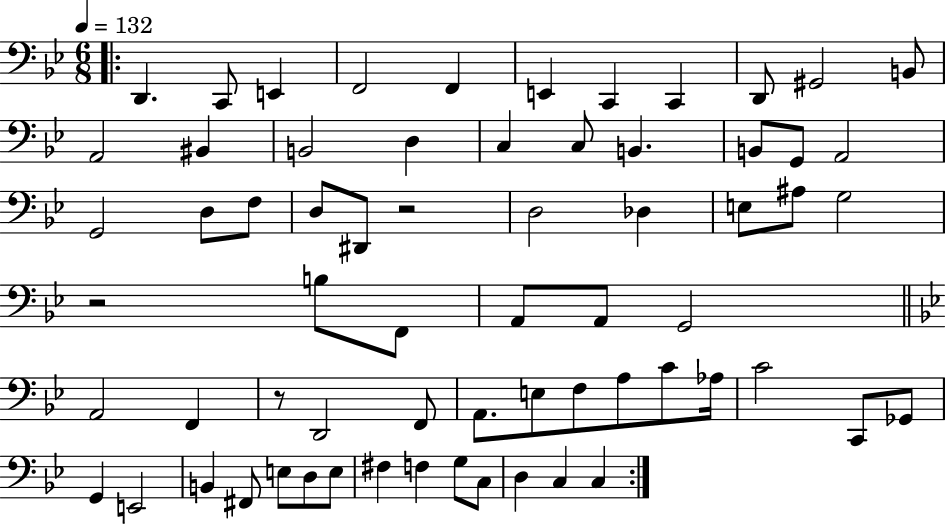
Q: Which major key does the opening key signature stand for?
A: Bb major